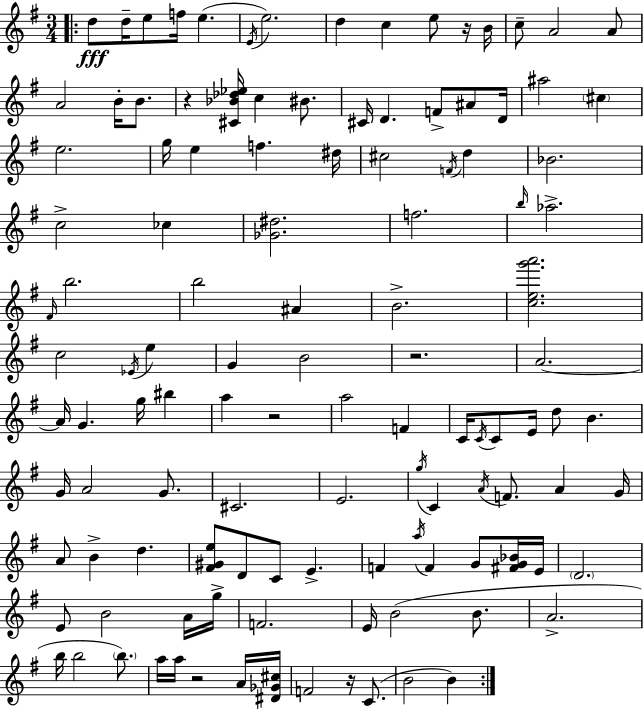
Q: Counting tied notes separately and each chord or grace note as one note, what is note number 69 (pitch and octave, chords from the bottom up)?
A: A4